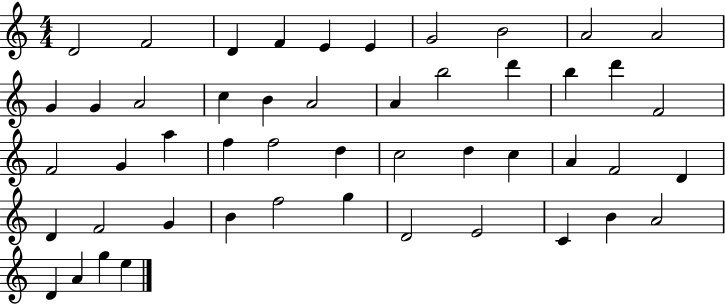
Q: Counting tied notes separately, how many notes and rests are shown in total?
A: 49